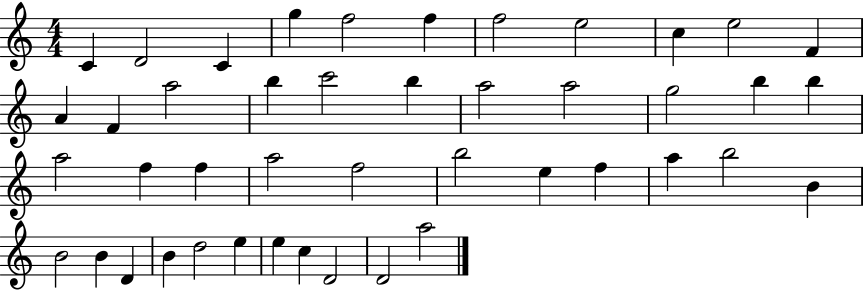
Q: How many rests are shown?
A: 0